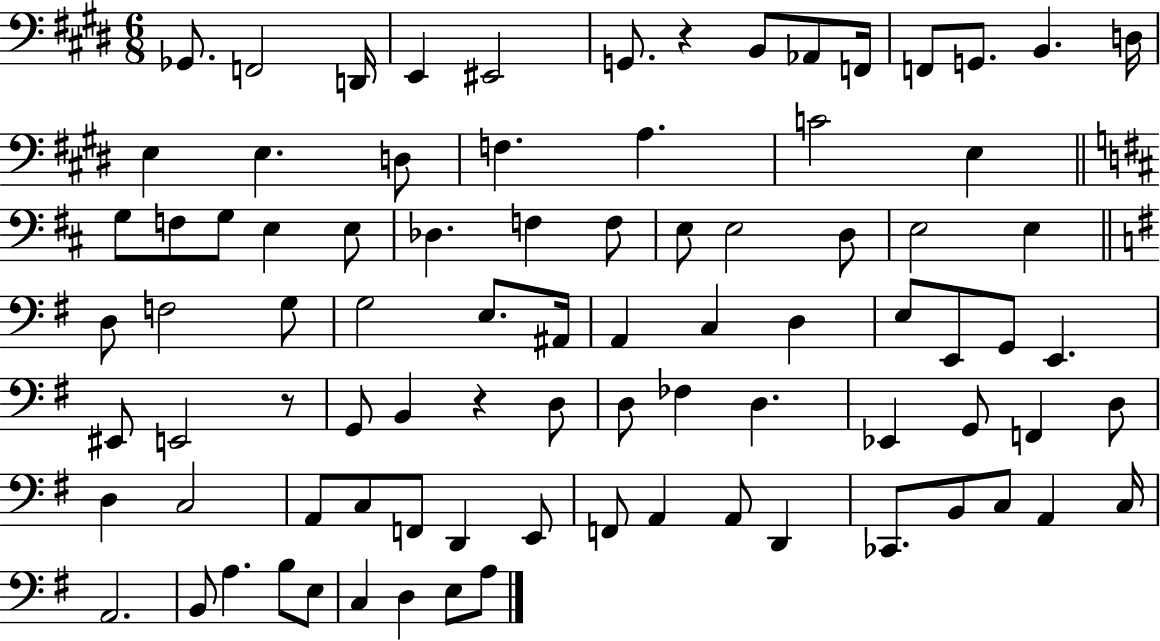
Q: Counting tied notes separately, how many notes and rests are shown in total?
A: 86